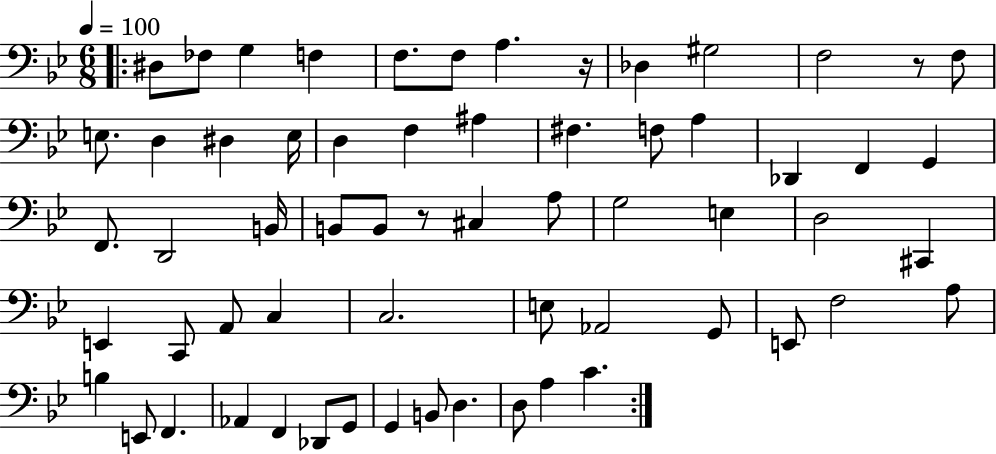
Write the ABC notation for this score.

X:1
T:
M:6/8
L:1/8
Q:1/4=100
K:Bb clef=bass
|: ^D, _F, G,2 =F,2 | F,3/2 F, A,3 z/2 | _D,2 ^G,4 | F,4 z F, |
=E,3/2 D,2 ^D,2 =E,/2 | D,2 F,2 ^A,2 | ^F,3 =F, A,2 | _D,,2 F,,2 G,,2 |
F,,3/2 D,,4 =B,,/2 | =B,, =B,, z ^C,2 A, | G,4 =E,2 | D,4 ^C,,2 |
=E,,2 C,, A,, C,2 | C,6 | =E, _A,,4 G,, | =E,, F,4 A, |
=B,2 =E,, F,,3 | _A,,2 F,,2 _D,, G,, | G,,2 =B,, D,3 | D, A,2 C3 :|